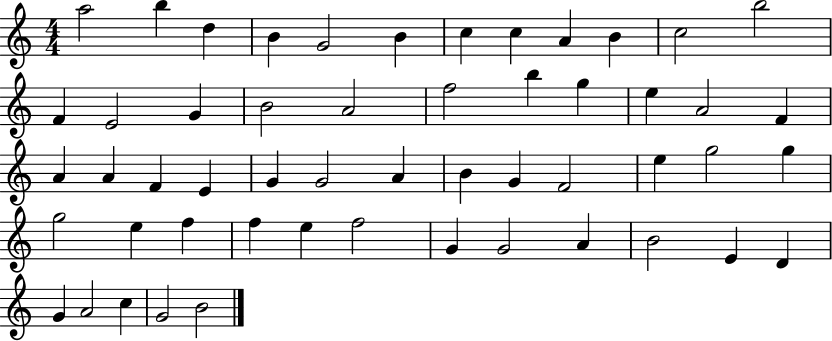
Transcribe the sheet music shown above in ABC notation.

X:1
T:
M:4/4
L:1/8
K:C
a4 b2 d2 | B2 G4 B2 | c2 c2 A2 B2 | c4 b4 |
F2 E4 G2 | B4 A4 | f4 b2 g2 | e2 A4 F2 |
A2 A2 F2 E2 | G2 G4 A2 | B2 G2 F4 | e2 g4 g2 |
g4 e2 f2 | f2 e2 f4 | G2 G4 A2 | B4 E2 D2 |
G2 A4 c2 | G4 B4 |]